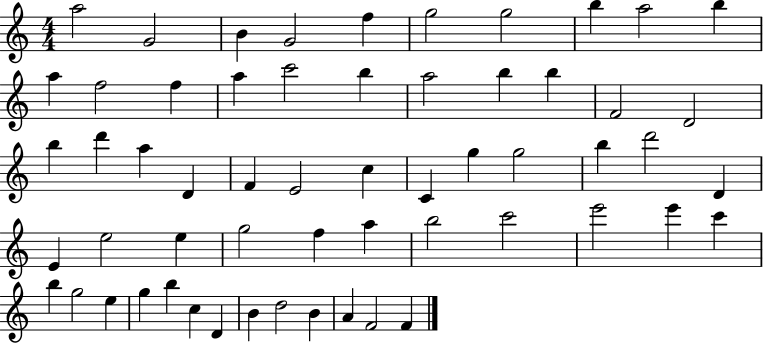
A5/h G4/h B4/q G4/h F5/q G5/h G5/h B5/q A5/h B5/q A5/q F5/h F5/q A5/q C6/h B5/q A5/h B5/q B5/q F4/h D4/h B5/q D6/q A5/q D4/q F4/q E4/h C5/q C4/q G5/q G5/h B5/q D6/h D4/q E4/q E5/h E5/q G5/h F5/q A5/q B5/h C6/h E6/h E6/q C6/q B5/q G5/h E5/q G5/q B5/q C5/q D4/q B4/q D5/h B4/q A4/q F4/h F4/q